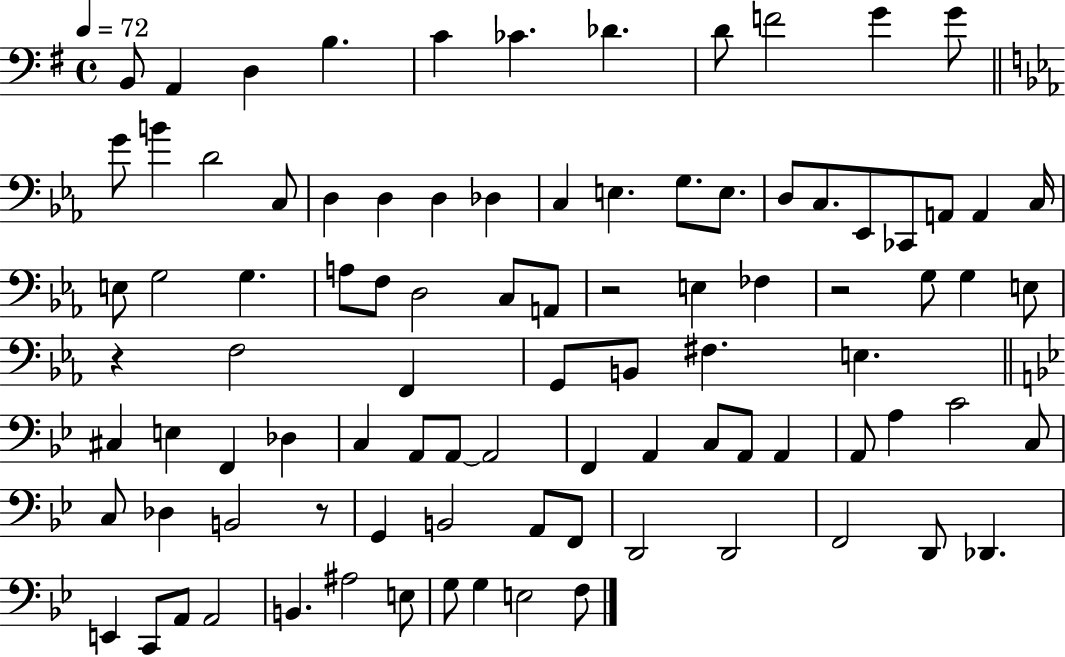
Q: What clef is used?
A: bass